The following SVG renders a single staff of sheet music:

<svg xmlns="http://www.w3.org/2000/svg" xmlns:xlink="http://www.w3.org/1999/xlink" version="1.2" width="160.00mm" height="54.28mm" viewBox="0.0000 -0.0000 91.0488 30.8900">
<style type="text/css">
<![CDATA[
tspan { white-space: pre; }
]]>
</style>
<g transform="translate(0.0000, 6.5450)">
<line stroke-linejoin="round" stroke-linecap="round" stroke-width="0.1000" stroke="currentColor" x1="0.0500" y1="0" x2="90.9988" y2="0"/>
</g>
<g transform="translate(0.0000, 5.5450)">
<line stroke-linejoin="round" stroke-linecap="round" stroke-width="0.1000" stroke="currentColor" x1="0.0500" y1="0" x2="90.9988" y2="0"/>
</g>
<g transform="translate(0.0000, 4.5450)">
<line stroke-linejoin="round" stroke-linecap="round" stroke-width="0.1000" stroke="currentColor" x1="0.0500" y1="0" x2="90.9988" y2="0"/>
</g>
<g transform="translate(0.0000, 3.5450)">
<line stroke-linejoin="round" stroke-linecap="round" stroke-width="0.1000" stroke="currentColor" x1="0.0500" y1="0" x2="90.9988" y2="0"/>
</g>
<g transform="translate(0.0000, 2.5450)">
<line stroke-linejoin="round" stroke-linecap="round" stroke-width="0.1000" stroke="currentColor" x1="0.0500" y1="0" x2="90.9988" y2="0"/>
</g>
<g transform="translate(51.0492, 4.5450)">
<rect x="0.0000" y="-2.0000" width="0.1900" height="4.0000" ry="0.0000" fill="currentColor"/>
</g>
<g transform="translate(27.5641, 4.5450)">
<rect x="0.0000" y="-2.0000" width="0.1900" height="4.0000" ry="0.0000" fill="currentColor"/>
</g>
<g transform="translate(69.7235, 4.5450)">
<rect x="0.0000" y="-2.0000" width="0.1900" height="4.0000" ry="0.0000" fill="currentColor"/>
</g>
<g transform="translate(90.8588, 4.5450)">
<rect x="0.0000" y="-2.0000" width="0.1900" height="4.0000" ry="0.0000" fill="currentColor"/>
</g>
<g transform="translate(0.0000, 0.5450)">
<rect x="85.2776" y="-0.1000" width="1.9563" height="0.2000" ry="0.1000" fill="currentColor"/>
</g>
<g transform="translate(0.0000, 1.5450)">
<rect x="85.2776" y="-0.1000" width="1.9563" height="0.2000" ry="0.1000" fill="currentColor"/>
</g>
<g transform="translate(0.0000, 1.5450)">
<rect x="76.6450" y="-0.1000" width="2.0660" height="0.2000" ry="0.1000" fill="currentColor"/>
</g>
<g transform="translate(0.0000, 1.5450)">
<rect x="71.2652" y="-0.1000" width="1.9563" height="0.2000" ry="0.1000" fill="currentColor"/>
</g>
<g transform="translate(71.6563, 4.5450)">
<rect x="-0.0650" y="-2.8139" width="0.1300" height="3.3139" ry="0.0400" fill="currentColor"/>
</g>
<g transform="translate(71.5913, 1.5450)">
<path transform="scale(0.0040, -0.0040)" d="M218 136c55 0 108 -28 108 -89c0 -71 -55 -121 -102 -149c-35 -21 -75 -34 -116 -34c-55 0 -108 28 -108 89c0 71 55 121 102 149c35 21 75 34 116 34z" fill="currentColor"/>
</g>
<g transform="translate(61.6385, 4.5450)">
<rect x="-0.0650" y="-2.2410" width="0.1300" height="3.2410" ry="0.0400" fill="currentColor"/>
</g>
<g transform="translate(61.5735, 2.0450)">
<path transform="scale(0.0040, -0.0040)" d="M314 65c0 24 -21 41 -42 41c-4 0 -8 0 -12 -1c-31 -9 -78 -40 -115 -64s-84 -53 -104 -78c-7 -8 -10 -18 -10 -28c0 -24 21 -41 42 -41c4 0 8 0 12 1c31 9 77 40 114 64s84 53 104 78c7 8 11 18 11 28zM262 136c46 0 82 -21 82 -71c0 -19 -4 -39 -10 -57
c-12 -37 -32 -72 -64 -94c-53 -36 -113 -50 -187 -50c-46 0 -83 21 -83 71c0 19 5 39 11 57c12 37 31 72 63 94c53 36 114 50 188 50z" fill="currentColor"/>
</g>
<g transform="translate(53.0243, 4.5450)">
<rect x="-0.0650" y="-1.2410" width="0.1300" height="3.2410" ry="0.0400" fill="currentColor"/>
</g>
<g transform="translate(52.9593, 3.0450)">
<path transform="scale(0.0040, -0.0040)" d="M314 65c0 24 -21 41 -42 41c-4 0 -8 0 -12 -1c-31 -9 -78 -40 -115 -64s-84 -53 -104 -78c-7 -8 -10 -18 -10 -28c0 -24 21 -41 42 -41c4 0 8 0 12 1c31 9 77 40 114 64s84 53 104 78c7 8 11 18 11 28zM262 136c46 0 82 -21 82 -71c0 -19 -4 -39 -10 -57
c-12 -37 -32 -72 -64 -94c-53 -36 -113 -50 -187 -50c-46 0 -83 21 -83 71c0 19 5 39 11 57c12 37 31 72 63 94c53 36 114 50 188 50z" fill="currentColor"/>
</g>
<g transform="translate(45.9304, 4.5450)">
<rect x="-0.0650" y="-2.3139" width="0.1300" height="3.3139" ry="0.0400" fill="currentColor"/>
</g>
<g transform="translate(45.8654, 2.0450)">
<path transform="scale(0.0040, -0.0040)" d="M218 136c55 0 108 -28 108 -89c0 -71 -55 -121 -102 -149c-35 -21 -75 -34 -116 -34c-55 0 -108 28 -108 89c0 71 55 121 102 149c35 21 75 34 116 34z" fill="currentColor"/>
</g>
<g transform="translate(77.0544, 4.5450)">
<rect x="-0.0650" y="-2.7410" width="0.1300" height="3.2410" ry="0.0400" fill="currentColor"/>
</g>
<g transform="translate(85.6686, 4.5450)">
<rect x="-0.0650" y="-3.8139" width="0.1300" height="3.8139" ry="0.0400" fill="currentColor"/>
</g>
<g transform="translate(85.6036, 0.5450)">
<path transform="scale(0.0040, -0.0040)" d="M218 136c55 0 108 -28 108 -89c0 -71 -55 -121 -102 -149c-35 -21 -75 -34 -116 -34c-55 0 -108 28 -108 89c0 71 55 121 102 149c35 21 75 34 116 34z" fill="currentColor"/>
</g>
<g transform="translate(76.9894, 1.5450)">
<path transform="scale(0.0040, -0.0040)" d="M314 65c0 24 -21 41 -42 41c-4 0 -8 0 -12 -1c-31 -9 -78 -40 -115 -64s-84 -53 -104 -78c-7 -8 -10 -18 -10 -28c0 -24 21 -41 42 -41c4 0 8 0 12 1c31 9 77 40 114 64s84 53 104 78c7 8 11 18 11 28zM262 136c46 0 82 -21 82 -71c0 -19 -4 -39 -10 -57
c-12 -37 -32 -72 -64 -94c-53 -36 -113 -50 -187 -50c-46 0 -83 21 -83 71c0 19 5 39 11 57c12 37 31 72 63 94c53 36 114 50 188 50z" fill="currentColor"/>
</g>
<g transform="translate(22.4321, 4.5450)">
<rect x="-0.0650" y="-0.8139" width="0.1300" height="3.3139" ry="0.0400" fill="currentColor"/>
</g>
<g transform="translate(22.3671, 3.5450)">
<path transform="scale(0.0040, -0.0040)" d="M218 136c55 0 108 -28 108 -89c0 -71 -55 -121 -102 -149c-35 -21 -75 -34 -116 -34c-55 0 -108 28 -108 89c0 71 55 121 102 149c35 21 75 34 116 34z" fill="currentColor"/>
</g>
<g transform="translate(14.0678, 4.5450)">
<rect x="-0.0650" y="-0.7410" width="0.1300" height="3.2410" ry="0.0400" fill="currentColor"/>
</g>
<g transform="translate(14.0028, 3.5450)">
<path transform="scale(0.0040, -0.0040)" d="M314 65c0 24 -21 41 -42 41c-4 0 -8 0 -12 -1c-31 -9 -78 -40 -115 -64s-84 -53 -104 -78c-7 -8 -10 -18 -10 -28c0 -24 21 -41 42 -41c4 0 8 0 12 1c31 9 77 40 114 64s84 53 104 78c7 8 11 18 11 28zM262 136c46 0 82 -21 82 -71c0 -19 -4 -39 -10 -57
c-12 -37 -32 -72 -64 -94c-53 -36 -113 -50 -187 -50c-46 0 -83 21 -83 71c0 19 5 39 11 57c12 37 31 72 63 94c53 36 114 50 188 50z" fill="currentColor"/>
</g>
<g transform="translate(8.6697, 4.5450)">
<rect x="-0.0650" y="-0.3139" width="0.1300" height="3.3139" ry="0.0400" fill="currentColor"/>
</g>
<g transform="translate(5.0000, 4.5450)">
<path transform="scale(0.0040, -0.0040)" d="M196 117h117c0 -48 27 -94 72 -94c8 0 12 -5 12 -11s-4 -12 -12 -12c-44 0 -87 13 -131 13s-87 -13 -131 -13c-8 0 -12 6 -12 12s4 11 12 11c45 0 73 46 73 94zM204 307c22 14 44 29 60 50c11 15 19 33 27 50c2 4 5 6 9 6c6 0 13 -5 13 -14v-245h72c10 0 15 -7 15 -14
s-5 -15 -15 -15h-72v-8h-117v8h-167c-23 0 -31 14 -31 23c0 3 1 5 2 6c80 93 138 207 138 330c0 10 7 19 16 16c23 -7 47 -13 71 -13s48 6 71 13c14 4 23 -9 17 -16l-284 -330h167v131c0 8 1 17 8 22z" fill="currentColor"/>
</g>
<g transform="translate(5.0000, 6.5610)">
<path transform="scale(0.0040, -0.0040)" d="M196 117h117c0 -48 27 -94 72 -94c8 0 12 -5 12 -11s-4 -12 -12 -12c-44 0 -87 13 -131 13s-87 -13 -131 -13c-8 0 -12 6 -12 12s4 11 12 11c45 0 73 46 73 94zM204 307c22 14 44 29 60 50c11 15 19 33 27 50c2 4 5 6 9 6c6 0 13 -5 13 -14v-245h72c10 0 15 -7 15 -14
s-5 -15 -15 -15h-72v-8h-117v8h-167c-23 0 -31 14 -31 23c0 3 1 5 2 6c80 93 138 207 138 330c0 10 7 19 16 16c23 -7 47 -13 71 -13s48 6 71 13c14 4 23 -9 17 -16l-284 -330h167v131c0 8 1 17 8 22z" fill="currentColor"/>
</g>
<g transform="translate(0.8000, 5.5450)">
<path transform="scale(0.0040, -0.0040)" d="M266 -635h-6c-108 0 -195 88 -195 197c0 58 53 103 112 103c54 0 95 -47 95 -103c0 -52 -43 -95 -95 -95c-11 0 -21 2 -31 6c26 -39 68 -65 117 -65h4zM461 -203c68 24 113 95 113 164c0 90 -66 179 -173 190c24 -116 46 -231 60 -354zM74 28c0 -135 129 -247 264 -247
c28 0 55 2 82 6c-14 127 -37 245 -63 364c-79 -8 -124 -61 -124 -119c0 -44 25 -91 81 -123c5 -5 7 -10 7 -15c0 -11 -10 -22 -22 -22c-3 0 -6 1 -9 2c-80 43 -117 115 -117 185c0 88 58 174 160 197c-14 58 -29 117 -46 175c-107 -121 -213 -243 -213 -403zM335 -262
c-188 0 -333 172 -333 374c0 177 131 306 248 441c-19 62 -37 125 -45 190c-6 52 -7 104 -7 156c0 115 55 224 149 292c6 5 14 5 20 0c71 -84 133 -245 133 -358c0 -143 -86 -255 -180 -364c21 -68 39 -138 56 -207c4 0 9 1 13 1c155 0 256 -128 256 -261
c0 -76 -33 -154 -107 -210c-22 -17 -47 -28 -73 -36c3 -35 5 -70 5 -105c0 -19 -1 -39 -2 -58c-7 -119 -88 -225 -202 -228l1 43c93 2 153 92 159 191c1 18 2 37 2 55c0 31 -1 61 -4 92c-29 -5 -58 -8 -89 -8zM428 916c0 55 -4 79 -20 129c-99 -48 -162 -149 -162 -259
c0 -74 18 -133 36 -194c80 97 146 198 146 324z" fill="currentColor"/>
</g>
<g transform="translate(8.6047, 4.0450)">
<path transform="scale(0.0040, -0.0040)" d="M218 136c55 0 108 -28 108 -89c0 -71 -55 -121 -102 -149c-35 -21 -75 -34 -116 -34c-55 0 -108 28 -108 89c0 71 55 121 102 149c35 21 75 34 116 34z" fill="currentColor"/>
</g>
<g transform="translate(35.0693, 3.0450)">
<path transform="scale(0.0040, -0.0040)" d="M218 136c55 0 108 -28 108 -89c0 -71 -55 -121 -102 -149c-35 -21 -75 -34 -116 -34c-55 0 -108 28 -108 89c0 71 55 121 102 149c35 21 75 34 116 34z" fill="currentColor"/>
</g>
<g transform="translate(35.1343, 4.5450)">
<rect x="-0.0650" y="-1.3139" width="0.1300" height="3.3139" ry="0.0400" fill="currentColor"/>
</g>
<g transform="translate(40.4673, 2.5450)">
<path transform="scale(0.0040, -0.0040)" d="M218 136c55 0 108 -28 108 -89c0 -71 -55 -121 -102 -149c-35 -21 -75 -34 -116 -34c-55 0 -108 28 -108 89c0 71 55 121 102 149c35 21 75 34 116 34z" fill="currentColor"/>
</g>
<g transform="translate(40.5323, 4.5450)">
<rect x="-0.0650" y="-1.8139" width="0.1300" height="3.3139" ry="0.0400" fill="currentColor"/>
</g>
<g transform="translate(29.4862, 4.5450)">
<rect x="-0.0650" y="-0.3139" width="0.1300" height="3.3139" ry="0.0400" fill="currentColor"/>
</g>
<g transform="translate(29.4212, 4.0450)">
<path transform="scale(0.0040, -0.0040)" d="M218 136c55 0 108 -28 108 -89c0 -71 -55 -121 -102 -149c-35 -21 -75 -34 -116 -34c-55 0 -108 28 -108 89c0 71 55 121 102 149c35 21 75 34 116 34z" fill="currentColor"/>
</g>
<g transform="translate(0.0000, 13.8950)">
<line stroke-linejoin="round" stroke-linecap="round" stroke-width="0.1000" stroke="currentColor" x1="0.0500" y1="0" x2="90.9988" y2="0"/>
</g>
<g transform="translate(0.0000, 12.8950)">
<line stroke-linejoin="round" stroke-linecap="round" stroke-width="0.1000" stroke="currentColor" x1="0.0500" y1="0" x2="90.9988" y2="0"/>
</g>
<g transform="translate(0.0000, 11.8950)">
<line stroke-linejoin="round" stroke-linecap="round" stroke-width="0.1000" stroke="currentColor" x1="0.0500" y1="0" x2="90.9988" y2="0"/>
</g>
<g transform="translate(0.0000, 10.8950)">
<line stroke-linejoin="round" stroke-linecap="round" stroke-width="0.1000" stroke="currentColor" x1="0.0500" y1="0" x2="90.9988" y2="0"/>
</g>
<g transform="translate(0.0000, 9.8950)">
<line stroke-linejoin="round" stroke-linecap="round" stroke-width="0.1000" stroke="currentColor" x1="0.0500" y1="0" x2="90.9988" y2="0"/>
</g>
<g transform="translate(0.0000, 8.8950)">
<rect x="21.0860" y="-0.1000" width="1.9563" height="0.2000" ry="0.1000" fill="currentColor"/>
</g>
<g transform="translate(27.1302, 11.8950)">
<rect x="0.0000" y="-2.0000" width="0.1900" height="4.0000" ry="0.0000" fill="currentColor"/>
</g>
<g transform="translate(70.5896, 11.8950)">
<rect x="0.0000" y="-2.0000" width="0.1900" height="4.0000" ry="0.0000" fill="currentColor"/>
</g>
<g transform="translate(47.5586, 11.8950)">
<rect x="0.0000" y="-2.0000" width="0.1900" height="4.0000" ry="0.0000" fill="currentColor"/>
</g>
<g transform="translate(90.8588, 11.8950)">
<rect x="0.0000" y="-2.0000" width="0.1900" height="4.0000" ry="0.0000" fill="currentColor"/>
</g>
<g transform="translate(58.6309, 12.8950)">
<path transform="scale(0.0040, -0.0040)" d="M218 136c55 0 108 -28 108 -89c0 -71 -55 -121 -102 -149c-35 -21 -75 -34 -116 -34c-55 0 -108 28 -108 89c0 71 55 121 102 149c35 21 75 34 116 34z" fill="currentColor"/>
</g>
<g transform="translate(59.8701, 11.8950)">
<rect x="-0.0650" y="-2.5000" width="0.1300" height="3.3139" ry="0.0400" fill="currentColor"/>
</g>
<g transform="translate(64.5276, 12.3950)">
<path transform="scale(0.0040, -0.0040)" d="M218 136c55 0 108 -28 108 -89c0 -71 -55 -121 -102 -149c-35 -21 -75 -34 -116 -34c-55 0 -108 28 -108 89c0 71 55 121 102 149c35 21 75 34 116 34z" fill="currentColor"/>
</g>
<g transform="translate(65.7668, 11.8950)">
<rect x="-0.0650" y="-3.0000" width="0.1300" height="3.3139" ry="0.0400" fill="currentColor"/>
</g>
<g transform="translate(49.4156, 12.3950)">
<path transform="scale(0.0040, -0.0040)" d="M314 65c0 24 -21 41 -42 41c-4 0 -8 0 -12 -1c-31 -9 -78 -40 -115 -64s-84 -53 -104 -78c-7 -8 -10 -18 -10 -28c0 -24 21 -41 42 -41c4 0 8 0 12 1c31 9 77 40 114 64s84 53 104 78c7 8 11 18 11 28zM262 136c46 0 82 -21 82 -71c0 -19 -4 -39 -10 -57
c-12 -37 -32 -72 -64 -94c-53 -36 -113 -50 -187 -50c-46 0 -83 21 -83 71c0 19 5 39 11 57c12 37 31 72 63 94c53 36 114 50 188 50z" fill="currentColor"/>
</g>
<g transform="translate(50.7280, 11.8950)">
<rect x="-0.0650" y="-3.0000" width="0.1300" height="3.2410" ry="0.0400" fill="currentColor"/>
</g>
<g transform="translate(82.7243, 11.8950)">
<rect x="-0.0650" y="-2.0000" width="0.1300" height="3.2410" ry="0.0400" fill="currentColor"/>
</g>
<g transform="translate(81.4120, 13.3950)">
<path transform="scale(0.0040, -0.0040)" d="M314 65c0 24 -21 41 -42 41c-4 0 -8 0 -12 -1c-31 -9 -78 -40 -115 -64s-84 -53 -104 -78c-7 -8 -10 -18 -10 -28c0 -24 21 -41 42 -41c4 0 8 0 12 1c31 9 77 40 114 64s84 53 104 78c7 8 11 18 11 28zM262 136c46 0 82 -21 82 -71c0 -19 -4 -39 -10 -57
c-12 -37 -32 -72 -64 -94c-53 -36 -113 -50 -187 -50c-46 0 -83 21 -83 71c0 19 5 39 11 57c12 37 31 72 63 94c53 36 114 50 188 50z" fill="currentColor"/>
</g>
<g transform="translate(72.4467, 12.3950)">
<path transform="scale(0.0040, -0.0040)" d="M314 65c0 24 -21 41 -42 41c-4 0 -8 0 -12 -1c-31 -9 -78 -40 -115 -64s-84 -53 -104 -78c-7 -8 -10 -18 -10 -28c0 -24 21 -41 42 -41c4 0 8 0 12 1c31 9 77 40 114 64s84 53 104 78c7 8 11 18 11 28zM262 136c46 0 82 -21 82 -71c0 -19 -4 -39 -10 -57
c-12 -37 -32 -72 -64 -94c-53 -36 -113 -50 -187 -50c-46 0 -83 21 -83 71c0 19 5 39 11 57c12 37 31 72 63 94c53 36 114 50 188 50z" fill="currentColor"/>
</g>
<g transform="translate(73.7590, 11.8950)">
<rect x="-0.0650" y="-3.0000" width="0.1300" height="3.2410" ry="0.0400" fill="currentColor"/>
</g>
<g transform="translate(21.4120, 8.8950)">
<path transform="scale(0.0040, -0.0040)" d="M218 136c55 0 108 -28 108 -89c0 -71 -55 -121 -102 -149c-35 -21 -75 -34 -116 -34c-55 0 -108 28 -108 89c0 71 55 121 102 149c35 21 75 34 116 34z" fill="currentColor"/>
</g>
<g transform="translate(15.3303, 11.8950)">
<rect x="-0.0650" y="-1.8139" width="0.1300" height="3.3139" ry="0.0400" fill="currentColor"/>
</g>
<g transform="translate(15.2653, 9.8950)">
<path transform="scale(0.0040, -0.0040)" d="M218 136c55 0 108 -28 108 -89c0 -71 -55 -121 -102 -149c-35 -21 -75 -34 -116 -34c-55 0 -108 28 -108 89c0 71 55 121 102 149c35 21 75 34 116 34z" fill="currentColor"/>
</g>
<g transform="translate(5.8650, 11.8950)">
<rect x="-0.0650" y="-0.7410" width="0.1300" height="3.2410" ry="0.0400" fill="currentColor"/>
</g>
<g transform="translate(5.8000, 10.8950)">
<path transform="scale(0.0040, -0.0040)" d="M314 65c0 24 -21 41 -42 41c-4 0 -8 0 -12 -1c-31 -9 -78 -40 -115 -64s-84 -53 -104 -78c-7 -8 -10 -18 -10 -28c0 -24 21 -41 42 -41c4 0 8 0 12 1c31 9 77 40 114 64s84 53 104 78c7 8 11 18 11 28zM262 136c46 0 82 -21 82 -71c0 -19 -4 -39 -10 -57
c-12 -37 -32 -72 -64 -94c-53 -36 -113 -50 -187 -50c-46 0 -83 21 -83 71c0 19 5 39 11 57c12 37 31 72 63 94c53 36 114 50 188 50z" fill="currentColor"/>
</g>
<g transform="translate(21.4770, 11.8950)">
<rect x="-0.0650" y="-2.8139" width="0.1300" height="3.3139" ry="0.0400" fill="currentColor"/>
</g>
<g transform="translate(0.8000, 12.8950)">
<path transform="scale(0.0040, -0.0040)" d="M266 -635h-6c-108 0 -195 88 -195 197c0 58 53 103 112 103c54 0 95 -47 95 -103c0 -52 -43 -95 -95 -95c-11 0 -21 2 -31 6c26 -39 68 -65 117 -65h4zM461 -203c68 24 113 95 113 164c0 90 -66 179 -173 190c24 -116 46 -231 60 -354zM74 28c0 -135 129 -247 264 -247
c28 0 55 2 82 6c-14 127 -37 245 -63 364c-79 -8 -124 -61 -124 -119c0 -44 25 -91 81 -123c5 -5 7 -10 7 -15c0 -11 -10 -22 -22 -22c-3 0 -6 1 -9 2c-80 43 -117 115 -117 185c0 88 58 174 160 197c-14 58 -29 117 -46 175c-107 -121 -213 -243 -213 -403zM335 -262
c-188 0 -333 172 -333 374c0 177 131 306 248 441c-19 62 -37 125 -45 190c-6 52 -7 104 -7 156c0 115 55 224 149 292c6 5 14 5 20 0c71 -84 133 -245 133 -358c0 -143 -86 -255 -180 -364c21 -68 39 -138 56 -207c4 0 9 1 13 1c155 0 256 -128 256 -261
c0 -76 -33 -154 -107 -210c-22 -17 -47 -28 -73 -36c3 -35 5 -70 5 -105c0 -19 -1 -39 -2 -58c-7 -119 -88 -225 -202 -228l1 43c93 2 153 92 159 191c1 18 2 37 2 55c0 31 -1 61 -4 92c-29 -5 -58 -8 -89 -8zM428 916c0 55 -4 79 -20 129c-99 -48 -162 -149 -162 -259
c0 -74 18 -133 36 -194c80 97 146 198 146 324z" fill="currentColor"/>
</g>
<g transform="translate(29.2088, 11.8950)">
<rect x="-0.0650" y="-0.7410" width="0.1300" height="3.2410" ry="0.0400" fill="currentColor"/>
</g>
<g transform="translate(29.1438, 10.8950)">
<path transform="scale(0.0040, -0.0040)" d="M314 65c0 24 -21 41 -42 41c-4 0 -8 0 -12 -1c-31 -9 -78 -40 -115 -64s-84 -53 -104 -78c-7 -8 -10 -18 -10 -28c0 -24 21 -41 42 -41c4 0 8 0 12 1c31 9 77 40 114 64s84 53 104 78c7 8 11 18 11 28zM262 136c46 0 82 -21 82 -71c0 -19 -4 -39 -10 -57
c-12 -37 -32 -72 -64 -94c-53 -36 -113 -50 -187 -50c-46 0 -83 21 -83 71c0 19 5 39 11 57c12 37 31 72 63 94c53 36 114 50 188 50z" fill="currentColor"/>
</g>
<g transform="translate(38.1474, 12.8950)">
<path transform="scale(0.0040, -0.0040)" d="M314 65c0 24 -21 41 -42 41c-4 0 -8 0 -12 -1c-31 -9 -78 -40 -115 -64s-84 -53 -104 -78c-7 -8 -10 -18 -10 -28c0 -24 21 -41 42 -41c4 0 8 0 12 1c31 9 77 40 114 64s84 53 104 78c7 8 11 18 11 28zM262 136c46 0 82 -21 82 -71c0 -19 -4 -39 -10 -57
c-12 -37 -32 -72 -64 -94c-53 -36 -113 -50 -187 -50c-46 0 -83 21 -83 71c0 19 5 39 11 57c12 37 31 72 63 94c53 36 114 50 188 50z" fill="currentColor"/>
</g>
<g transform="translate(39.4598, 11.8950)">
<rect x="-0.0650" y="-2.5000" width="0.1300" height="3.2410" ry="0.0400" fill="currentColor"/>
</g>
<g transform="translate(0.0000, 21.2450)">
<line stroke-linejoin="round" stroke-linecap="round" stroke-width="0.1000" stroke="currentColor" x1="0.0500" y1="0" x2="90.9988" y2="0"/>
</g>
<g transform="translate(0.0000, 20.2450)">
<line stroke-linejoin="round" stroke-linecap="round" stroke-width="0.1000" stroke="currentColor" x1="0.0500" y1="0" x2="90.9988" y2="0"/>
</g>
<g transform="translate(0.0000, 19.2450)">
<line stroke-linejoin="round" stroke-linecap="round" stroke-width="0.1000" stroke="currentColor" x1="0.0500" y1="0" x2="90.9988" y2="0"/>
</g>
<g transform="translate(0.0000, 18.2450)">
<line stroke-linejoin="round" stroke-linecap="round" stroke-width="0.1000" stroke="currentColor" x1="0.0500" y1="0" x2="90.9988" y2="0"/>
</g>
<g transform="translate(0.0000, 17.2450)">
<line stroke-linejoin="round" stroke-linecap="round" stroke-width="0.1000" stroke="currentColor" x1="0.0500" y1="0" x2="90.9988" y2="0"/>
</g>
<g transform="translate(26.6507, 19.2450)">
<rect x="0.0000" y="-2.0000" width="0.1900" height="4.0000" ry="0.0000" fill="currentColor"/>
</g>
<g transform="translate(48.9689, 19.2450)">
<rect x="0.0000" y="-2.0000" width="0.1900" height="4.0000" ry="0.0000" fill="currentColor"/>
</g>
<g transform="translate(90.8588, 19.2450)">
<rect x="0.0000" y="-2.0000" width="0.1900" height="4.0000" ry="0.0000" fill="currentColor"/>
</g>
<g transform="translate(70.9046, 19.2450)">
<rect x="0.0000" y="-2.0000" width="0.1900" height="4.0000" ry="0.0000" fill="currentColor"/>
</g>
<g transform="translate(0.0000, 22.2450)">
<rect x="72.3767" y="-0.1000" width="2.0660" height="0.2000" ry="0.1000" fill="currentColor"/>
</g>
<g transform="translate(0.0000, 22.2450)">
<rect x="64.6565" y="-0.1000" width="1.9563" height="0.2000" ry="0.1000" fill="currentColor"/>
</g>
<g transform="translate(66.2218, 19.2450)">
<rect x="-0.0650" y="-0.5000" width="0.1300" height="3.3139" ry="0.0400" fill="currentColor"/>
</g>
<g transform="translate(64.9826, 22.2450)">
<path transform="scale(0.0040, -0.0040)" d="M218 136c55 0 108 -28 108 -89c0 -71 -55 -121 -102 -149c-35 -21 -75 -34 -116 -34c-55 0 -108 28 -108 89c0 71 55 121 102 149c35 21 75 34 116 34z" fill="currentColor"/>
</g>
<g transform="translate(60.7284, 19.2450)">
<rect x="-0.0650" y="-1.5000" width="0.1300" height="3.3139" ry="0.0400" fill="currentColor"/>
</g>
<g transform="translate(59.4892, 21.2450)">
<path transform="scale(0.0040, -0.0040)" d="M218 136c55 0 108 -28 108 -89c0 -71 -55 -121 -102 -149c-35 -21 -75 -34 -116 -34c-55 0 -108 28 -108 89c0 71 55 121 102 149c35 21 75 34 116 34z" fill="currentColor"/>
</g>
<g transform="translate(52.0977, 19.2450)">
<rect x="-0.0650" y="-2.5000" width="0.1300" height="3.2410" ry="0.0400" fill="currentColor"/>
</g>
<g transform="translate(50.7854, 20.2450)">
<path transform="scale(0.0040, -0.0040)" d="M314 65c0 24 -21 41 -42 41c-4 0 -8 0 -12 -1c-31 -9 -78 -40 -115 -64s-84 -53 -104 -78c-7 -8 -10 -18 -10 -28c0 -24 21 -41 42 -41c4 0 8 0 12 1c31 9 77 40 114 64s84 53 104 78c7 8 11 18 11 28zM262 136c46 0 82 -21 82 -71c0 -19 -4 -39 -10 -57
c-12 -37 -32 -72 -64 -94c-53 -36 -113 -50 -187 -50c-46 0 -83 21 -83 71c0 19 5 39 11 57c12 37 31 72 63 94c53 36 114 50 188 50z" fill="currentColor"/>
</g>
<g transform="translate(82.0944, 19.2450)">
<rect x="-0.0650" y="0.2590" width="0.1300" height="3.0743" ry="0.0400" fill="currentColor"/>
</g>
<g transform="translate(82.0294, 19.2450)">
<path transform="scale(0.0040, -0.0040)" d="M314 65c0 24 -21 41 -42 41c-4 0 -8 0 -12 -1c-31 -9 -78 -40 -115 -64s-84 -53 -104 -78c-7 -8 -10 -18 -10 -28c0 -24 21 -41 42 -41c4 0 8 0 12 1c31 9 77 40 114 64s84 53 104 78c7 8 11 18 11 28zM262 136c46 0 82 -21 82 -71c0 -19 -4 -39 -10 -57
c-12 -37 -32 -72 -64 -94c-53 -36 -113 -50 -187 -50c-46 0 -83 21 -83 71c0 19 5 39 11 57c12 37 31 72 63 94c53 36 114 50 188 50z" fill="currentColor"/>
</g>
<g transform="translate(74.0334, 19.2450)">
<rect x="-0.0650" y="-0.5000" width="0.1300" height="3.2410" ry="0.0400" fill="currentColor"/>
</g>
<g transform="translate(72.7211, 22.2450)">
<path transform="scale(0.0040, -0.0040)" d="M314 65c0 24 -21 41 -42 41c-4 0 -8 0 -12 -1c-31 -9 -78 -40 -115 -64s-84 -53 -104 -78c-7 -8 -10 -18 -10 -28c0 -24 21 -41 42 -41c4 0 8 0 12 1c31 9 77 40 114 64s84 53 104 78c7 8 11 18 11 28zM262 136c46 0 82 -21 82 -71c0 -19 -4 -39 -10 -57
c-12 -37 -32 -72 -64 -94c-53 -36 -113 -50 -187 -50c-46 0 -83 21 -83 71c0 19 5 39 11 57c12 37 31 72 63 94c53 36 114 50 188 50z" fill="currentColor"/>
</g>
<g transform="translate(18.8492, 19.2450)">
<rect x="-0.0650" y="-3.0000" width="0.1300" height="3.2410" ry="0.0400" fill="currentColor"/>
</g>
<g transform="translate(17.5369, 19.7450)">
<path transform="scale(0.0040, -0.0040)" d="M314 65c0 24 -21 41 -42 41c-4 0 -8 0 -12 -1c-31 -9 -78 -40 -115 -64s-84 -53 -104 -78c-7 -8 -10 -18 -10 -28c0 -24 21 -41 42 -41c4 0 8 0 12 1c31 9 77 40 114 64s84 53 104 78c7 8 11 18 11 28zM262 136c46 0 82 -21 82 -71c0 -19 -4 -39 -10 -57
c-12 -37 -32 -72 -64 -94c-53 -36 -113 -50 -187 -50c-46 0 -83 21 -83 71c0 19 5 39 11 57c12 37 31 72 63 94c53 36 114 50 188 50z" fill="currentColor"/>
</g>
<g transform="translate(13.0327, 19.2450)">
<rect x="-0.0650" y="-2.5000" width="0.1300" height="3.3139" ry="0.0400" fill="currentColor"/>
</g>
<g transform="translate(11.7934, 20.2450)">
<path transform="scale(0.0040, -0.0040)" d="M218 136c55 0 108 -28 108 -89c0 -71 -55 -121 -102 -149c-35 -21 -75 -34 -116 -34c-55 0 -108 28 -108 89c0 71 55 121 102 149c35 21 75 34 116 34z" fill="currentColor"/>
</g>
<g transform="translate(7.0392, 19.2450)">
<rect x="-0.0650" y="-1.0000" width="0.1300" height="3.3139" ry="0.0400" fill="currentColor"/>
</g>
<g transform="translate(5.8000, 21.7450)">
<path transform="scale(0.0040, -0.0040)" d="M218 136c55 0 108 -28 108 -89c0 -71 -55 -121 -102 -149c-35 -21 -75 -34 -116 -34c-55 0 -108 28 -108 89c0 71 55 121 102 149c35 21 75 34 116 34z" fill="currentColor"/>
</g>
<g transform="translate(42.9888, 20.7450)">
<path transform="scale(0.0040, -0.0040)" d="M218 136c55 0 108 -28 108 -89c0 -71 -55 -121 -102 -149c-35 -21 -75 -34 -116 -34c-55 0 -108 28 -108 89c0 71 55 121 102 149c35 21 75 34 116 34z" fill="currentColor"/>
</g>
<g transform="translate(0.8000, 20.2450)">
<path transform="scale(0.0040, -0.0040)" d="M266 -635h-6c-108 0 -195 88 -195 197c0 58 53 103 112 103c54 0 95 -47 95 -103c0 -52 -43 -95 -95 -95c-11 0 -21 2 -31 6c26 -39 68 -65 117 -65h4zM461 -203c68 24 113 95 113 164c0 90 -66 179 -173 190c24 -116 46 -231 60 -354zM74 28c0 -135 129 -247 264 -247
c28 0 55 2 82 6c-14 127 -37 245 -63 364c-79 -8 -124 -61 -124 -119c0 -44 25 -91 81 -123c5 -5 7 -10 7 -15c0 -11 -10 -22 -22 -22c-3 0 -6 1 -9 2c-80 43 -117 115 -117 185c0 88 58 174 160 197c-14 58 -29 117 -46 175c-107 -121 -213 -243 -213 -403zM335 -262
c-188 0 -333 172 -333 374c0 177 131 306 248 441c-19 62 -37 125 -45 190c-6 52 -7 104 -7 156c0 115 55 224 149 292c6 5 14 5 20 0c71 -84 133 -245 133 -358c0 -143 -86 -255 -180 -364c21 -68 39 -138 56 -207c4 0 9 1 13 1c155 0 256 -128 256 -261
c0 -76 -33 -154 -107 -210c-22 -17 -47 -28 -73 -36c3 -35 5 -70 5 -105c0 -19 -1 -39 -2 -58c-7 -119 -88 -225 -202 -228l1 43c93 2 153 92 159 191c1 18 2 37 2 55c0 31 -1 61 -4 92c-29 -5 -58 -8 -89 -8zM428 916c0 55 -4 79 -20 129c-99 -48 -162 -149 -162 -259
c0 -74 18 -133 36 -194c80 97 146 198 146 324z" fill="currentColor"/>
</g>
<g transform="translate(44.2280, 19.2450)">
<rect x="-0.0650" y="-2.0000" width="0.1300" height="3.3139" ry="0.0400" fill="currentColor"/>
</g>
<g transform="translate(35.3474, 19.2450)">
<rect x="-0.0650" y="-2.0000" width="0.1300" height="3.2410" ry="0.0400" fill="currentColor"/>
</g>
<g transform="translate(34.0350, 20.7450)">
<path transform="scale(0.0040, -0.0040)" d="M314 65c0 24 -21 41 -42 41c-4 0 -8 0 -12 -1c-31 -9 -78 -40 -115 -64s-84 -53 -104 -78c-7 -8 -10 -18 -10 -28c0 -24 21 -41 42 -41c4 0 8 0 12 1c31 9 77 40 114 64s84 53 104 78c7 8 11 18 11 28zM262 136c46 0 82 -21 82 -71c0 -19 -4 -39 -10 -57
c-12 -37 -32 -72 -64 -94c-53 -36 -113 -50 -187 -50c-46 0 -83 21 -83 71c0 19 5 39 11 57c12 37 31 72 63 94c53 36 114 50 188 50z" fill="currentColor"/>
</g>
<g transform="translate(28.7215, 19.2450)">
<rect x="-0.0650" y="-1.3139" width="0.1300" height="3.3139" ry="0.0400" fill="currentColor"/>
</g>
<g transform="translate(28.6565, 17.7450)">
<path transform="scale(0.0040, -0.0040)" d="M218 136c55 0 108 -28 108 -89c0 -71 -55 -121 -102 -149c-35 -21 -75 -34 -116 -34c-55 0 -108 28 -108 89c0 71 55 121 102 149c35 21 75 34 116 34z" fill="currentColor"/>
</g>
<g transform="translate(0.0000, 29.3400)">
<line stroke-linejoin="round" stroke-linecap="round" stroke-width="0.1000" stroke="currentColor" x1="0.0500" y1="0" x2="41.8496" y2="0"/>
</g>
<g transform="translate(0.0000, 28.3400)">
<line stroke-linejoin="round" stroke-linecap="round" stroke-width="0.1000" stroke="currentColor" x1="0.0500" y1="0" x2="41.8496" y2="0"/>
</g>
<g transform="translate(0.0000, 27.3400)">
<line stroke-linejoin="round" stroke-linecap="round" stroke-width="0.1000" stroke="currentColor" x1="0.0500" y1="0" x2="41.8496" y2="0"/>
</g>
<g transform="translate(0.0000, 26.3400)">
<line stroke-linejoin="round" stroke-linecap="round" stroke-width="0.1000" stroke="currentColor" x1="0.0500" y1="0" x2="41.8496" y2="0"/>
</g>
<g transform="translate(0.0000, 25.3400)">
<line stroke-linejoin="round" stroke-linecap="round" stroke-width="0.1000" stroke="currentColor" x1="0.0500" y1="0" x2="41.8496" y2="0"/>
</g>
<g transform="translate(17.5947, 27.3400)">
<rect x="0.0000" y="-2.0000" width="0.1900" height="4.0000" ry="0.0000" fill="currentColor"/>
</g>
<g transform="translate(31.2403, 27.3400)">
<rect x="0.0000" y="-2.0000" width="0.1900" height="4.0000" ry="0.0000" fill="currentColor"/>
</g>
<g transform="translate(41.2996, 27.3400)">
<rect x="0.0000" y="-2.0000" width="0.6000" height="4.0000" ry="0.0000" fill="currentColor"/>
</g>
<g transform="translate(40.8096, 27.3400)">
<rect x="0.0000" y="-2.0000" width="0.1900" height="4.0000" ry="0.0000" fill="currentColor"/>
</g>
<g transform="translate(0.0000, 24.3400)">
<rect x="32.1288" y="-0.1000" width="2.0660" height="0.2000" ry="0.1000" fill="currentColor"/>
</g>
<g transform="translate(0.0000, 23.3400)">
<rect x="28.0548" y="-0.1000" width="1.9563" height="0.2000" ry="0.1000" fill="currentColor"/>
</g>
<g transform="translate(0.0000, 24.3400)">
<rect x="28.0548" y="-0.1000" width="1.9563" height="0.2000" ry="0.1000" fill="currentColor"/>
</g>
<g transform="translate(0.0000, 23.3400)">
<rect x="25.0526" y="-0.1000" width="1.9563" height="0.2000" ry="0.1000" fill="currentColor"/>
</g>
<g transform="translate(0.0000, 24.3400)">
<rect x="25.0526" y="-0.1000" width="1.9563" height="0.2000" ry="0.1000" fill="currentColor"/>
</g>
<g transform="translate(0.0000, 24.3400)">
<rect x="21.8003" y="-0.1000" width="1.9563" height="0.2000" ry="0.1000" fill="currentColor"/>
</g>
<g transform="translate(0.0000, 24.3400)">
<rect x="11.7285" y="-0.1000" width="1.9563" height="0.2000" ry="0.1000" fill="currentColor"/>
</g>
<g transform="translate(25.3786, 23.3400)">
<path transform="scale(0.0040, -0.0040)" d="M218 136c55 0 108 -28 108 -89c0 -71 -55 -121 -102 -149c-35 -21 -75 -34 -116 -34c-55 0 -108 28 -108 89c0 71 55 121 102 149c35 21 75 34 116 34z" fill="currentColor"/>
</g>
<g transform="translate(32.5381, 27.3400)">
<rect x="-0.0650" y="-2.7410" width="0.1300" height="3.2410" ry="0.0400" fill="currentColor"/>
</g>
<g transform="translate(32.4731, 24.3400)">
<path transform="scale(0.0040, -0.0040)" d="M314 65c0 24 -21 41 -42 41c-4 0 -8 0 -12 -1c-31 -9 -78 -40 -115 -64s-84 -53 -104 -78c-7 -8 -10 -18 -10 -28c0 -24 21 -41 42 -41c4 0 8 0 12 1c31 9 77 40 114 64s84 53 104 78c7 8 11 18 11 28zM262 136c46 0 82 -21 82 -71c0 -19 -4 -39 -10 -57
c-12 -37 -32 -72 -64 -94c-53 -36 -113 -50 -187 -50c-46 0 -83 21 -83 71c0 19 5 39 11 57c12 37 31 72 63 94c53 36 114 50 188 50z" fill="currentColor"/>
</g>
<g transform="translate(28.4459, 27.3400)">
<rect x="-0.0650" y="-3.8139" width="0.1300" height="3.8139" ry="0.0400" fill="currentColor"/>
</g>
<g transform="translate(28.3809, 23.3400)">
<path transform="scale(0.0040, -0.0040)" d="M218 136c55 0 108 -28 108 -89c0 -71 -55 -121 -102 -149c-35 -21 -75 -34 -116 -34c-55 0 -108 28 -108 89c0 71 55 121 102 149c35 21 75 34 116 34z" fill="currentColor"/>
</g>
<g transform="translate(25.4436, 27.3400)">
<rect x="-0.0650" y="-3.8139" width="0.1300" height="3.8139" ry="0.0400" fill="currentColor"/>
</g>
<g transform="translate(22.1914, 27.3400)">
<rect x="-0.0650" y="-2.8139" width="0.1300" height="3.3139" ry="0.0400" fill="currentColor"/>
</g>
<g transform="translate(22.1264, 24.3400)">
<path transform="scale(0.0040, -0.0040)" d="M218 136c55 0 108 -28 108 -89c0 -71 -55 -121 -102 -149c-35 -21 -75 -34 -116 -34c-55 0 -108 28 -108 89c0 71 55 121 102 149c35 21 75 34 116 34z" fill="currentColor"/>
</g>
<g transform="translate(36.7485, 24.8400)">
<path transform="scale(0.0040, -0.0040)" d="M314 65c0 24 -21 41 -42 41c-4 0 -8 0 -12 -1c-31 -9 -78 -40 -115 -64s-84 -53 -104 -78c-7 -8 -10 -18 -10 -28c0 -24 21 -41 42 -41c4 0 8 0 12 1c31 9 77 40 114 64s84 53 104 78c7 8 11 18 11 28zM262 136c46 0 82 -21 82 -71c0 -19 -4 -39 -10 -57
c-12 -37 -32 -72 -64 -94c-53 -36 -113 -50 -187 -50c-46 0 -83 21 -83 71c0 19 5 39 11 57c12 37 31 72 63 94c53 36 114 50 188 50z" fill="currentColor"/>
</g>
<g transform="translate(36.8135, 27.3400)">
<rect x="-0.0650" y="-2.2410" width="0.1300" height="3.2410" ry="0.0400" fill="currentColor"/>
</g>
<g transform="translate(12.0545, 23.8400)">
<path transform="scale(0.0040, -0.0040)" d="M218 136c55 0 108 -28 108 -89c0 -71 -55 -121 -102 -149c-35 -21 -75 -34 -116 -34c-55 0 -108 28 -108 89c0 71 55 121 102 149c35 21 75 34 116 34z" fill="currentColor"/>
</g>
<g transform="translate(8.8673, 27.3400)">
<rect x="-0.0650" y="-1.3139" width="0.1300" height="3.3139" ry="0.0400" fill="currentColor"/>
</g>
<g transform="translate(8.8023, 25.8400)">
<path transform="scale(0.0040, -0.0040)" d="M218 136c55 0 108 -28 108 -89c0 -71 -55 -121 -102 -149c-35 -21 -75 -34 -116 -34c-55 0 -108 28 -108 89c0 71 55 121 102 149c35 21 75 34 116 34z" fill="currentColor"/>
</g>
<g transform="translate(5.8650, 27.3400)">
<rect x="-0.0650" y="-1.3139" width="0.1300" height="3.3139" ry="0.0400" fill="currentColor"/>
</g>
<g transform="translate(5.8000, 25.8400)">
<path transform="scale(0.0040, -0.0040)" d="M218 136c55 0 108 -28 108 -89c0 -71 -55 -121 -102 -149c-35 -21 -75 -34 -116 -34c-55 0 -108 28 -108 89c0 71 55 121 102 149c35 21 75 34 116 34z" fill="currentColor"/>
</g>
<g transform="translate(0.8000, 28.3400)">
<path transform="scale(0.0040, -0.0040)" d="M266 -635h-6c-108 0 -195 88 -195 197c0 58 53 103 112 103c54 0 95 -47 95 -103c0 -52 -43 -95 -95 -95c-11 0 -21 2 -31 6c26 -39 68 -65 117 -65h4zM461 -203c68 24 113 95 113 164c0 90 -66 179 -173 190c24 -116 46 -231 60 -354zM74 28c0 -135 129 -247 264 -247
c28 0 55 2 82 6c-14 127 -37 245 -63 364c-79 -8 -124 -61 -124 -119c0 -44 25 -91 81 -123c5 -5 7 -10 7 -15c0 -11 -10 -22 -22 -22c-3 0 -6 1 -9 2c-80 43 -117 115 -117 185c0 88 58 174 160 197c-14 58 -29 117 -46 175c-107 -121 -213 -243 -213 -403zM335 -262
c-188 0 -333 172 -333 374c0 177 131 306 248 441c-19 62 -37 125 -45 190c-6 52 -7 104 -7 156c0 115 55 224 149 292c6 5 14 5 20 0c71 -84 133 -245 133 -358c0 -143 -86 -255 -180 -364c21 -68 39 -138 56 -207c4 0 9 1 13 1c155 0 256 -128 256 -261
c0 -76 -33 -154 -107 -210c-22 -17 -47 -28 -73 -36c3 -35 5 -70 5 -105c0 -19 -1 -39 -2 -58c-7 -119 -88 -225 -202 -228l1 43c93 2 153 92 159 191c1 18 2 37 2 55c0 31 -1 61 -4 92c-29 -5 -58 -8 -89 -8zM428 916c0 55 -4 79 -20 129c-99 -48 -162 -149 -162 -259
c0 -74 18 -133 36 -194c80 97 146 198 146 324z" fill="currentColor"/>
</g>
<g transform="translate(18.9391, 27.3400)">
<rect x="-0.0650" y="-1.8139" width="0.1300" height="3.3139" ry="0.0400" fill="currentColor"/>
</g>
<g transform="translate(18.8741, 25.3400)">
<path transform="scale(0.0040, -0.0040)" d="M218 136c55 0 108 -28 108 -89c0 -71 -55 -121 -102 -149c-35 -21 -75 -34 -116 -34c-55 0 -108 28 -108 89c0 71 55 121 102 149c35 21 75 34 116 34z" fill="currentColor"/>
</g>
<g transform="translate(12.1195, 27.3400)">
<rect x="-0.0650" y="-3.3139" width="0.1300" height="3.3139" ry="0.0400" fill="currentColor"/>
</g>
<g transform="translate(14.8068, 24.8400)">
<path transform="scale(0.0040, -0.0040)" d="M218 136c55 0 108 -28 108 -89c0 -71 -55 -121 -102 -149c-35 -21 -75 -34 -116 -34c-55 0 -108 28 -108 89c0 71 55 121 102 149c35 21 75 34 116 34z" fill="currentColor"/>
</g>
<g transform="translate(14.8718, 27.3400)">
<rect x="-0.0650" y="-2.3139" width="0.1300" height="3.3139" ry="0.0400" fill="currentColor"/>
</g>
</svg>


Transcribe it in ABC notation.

X:1
T:
M:4/4
L:1/8
K:C
c2 d4 d2 | c2 e2 f2 g2 | e4 g4 | a2 a4 c'2 |
d4 f2 a2 | d4 G4 | A4 G2 A2 | A4 F4 |
D2 G2 A4 | e2 F4 F2 | G4 E2 C2 | C4 B4 |
e2 e2 b2 g2 | f2 a2 c'2 c'2 | a4 g4 |]